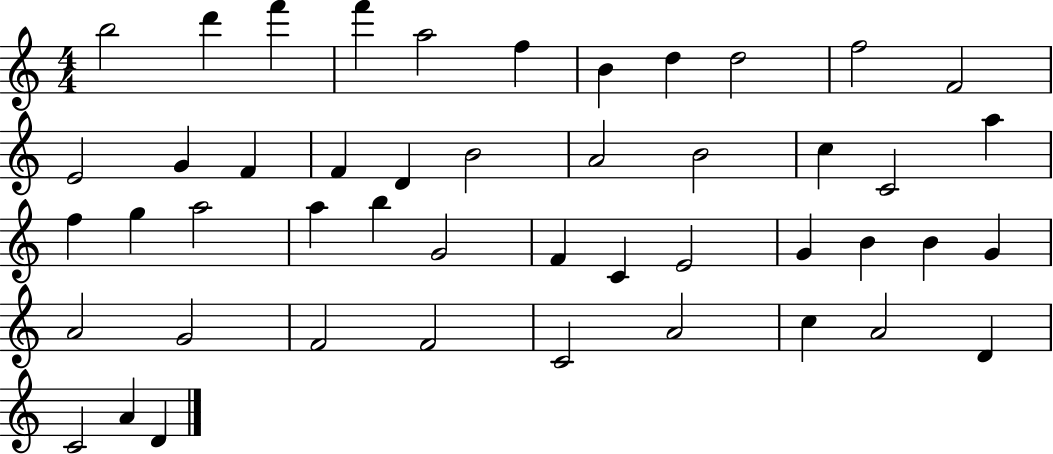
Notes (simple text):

B5/h D6/q F6/q F6/q A5/h F5/q B4/q D5/q D5/h F5/h F4/h E4/h G4/q F4/q F4/q D4/q B4/h A4/h B4/h C5/q C4/h A5/q F5/q G5/q A5/h A5/q B5/q G4/h F4/q C4/q E4/h G4/q B4/q B4/q G4/q A4/h G4/h F4/h F4/h C4/h A4/h C5/q A4/h D4/q C4/h A4/q D4/q